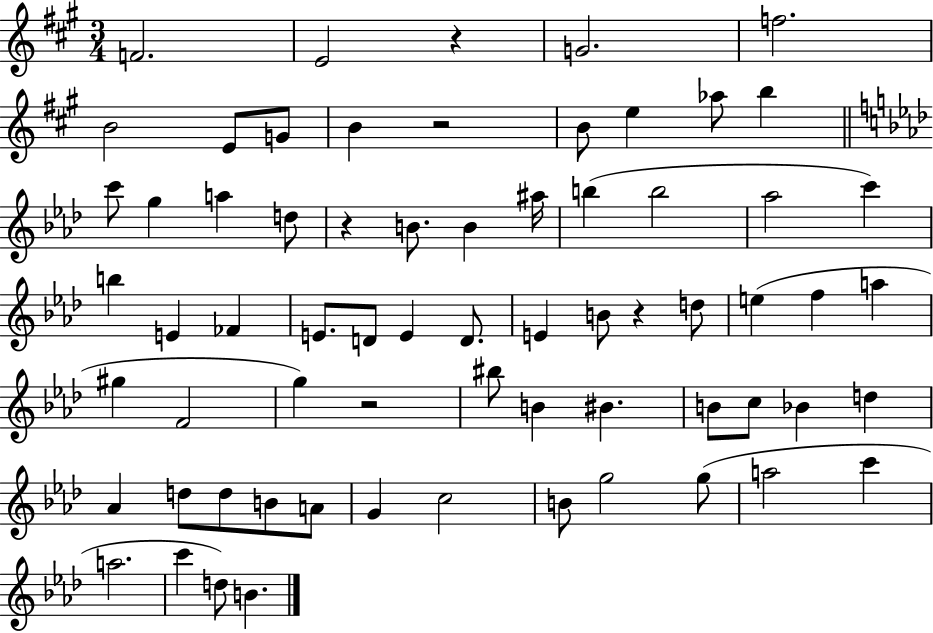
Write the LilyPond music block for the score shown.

{
  \clef treble
  \numericTimeSignature
  \time 3/4
  \key a \major
  f'2. | e'2 r4 | g'2. | f''2. | \break b'2 e'8 g'8 | b'4 r2 | b'8 e''4 aes''8 b''4 | \bar "||" \break \key aes \major c'''8 g''4 a''4 d''8 | r4 b'8. b'4 ais''16 | b''4( b''2 | aes''2 c'''4) | \break b''4 e'4 fes'4 | e'8. d'8 e'4 d'8. | e'4 b'8 r4 d''8 | e''4( f''4 a''4 | \break gis''4 f'2 | g''4) r2 | bis''8 b'4 bis'4. | b'8 c''8 bes'4 d''4 | \break aes'4 d''8 d''8 b'8 a'8 | g'4 c''2 | b'8 g''2 g''8( | a''2 c'''4 | \break a''2. | c'''4 d''8) b'4. | \bar "|."
}